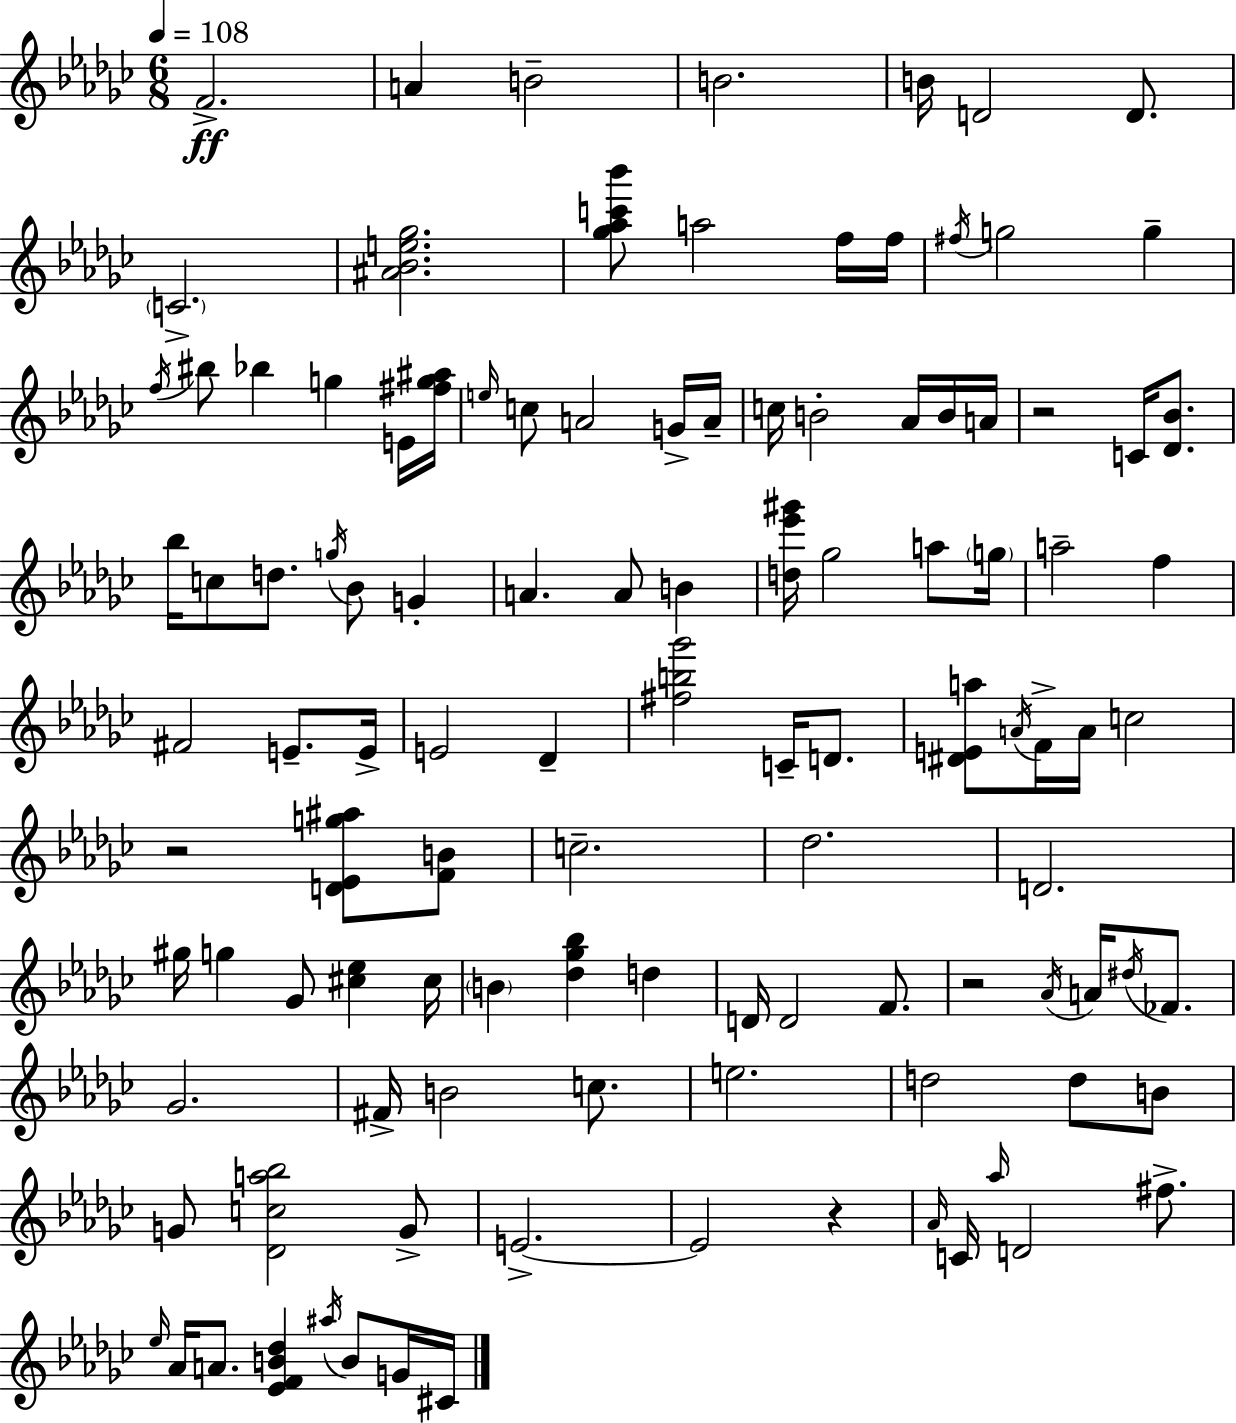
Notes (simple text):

F4/h. A4/q B4/h B4/h. B4/s D4/h D4/e. C4/h. [A#4,Bb4,E5,Gb5]/h. [Gb5,Ab5,C6,Bb6]/e A5/h F5/s F5/s {F#5/s} G5/h G5/q {F5/s} B#5/e Bb5/q G5/q E4/s [F#5,G5,A#5]/s {E5/s} C5/e A4/h G4/s A4/s C5/s B4/h Ab4/s B4/s A4/s R/h C4/s [Db4,Bb4]/e. Bb5/s C5/e D5/e. {G5/s} Bb4/e G4/q A4/q. A4/e B4/q [D5,Eb6,G#6]/s Gb5/h A5/e G5/s A5/h F5/q F#4/h E4/e. E4/s E4/h Db4/q [F#5,B5,Gb6]/h C4/s D4/e. [D#4,E4,A5]/e {A4/s} F4/s A4/s C5/h R/h [D4,Eb4,G5,A#5]/e [F4,B4]/e C5/h. Db5/h. D4/h. G#5/s G5/q Gb4/e [C#5,Eb5]/q C#5/s B4/q [Db5,Gb5,Bb5]/q D5/q D4/s D4/h F4/e. R/h {Ab4/s} A4/s {D#5/s} Fb4/e. Gb4/h. F#4/s B4/h C5/e. E5/h. D5/h D5/e B4/e G4/e [Db4,C5,A5,Bb5]/h G4/e E4/h. E4/h R/q {Ab4/s} C4/s {Ab5/s} D4/h F#5/e. {Eb5/s} Ab4/s A4/e. [Eb4,F4,B4,Db5]/q {A#5/s} B4/e G4/s C#4/s